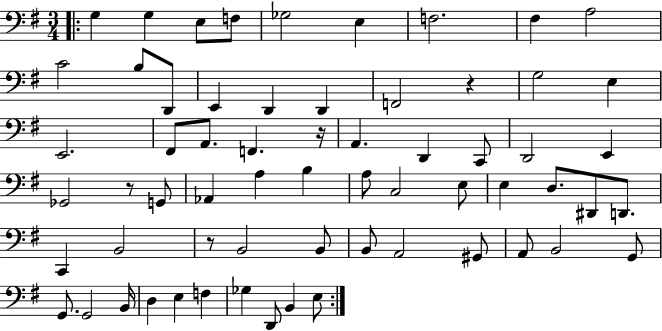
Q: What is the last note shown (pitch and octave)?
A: E3